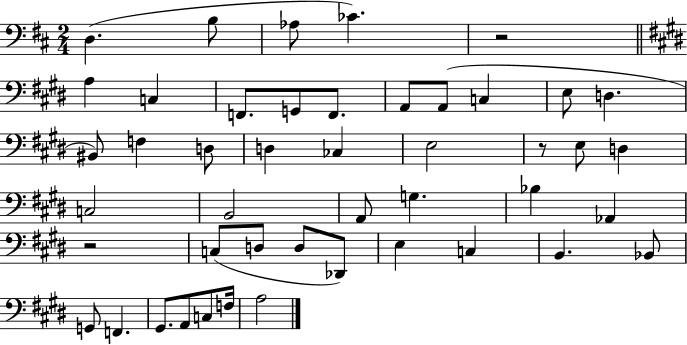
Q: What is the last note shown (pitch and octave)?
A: A3